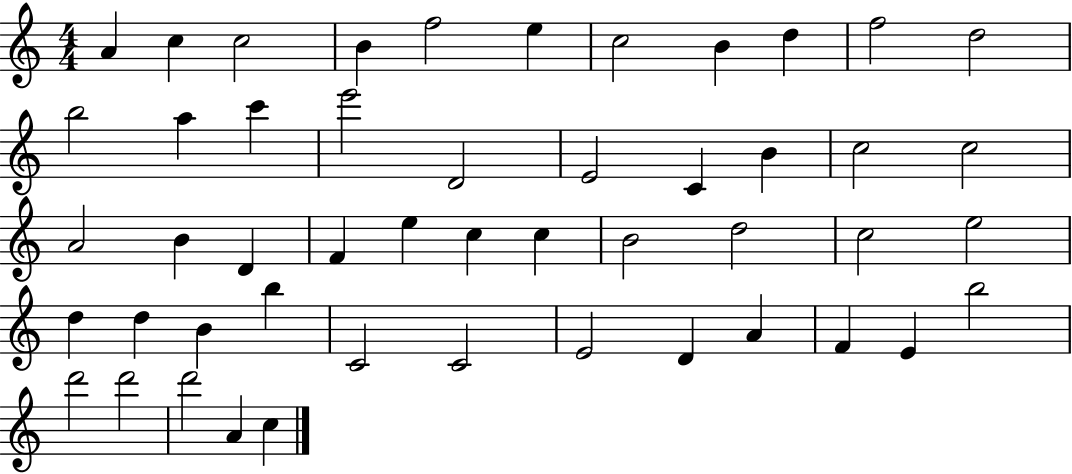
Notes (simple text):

A4/q C5/q C5/h B4/q F5/h E5/q C5/h B4/q D5/q F5/h D5/h B5/h A5/q C6/q E6/h D4/h E4/h C4/q B4/q C5/h C5/h A4/h B4/q D4/q F4/q E5/q C5/q C5/q B4/h D5/h C5/h E5/h D5/q D5/q B4/q B5/q C4/h C4/h E4/h D4/q A4/q F4/q E4/q B5/h D6/h D6/h D6/h A4/q C5/q